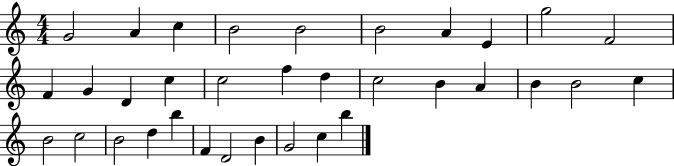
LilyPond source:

{
  \clef treble
  \numericTimeSignature
  \time 4/4
  \key c \major
  g'2 a'4 c''4 | b'2 b'2 | b'2 a'4 e'4 | g''2 f'2 | \break f'4 g'4 d'4 c''4 | c''2 f''4 d''4 | c''2 b'4 a'4 | b'4 b'2 c''4 | \break b'2 c''2 | b'2 d''4 b''4 | f'4 d'2 b'4 | g'2 c''4 b''4 | \break \bar "|."
}